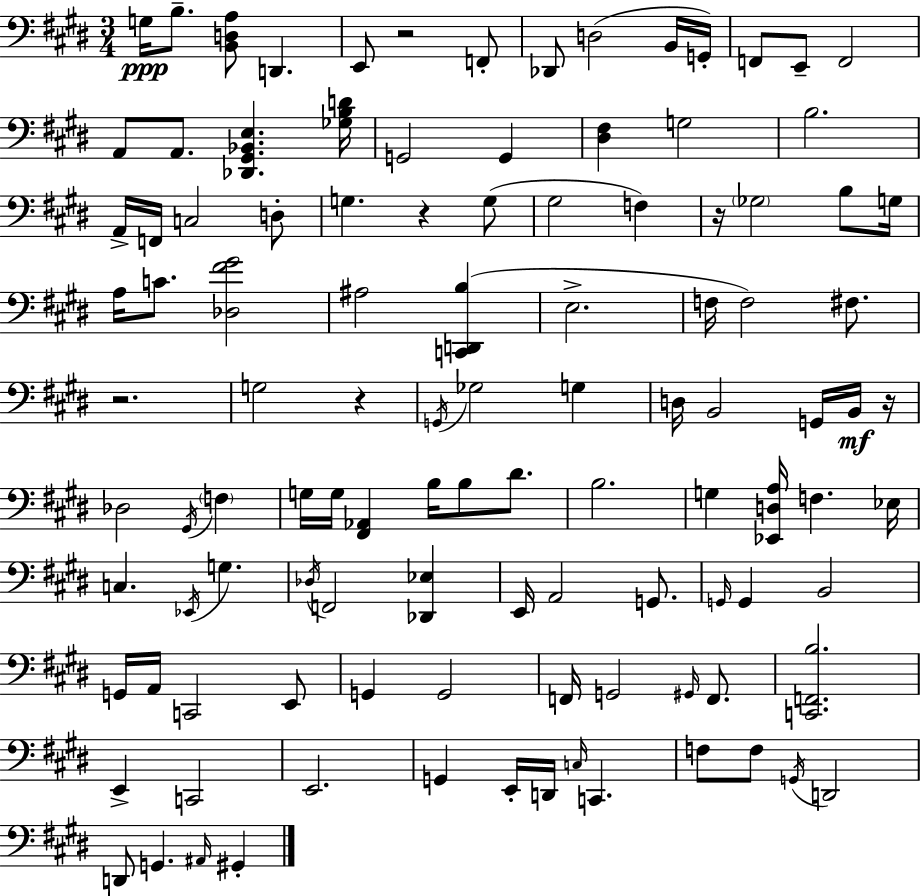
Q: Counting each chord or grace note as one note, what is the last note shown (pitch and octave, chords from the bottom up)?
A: G#2